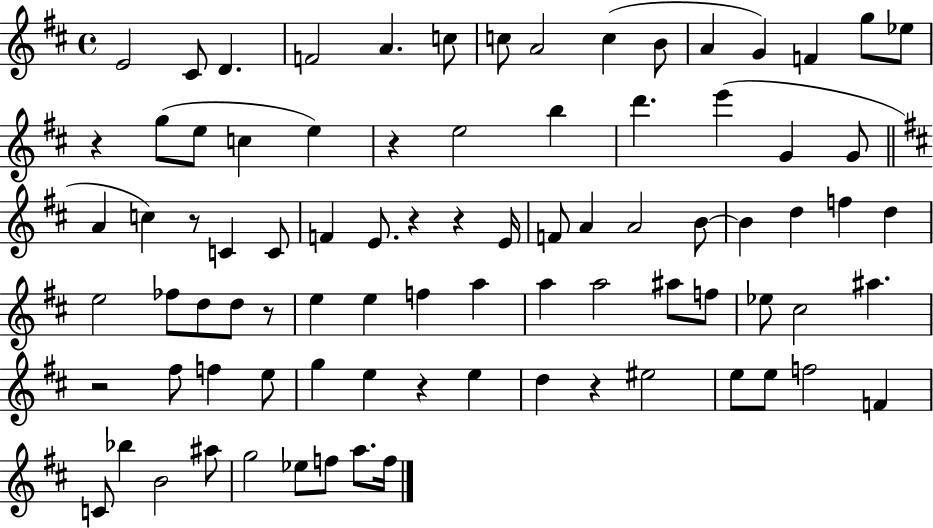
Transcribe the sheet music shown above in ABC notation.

X:1
T:
M:C
L:1/8
K:D
E4 C D3 | =F4 A3 =c | =c A4 (=c2 B | A2 G2) =F2 g _e |
z2 (g e =c2 e2) | z2 e4 b2 | d'3 (e'2 G2 G ||
K:D
A2 =c2) z =C2 =C | =F2 E3/2 z2 z2 E/2 | =F A2 A4 B- | B2 d2 =f2 d2 |
e4 _f d d z | e2 e2 =f2 a2 | a2 a4 ^a =f | _e c4 ^a3 |
z4 f =f2 e | g2 e2 z2 e2 | d2 z2 ^e4 | e e =f4 =F2 |
=C _b2 =B4 ^a | g4 _e =f a3/2 =f/2 |]